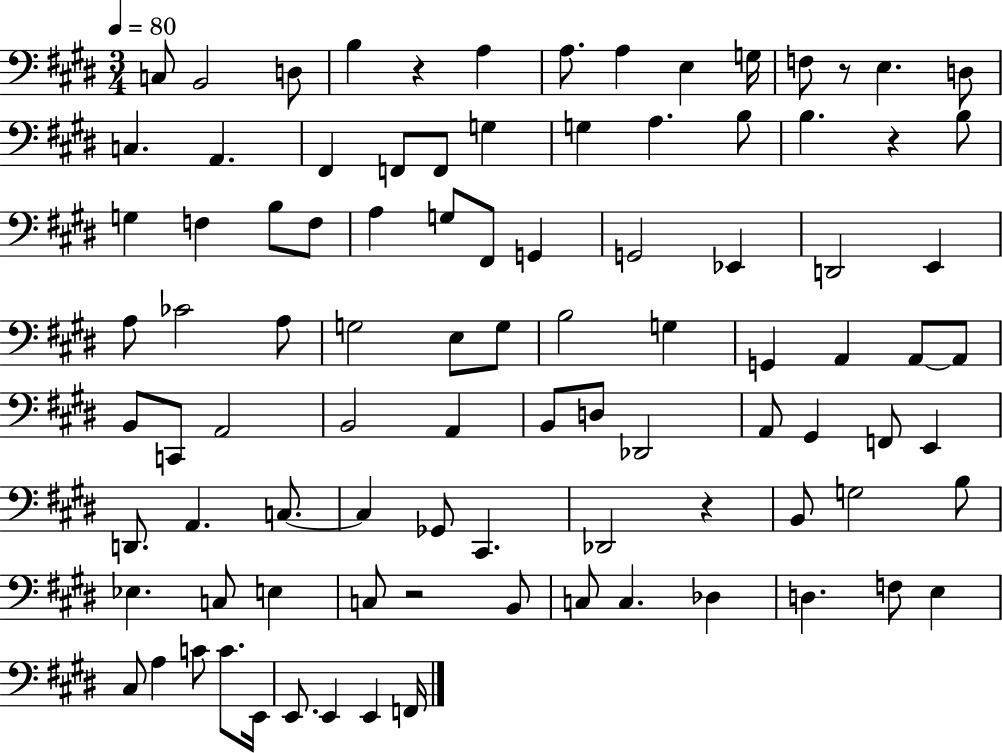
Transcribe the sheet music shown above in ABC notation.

X:1
T:
M:3/4
L:1/8
Q:1/4=80
K:E clef=bass
=C, B,,4 =D, | B,2 z2 A,2 | A,3/2 A,2 E,2 =G,/2 | =F, z E,3 =D, |
=C,3 A,,3 | F,,2 =F,, =F,, =G,2 | =G,2 A,3 B, | B,3 z2 B, |
=G,2 =F,2 B, =F, | A,2 =G, F,, =G,,2 | =G,,4 _E,,2 | =D,,4 E,,2 |
A, _C4 A, | =G,4 E, =G, | B,4 =G,2 | =G,,2 A,,2 A,,- A,, |
B,, =C,, A,,4 | B,,4 A,,2 | B,, =D, _D,,4 | A,, G,,2 =F,, E,,2 |
=D,,3/2 A,,3 =C,3/2- | =C,2 _G,, ^C,,3 | _D,,4 z2 | B,, =G,4 B, |
_E,3 =C, =E,2 | =C, z4 B,, | =C, =C,3 _D,2 | =D,3 =F, E,2 |
C, A,2 =C =C3/2 E,,/2 | E,,3/2 E,,2 E,,2 =F,,/2 |]